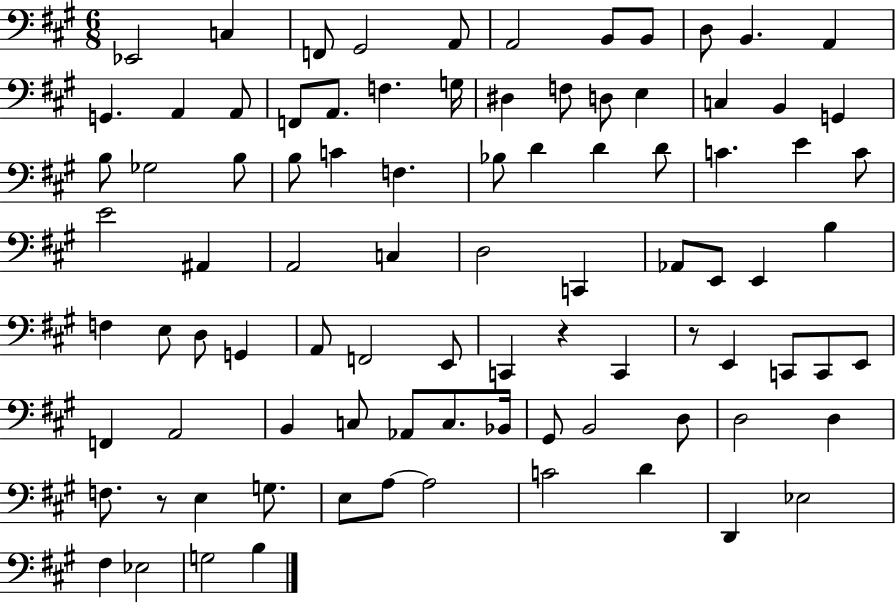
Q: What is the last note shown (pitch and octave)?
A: B3